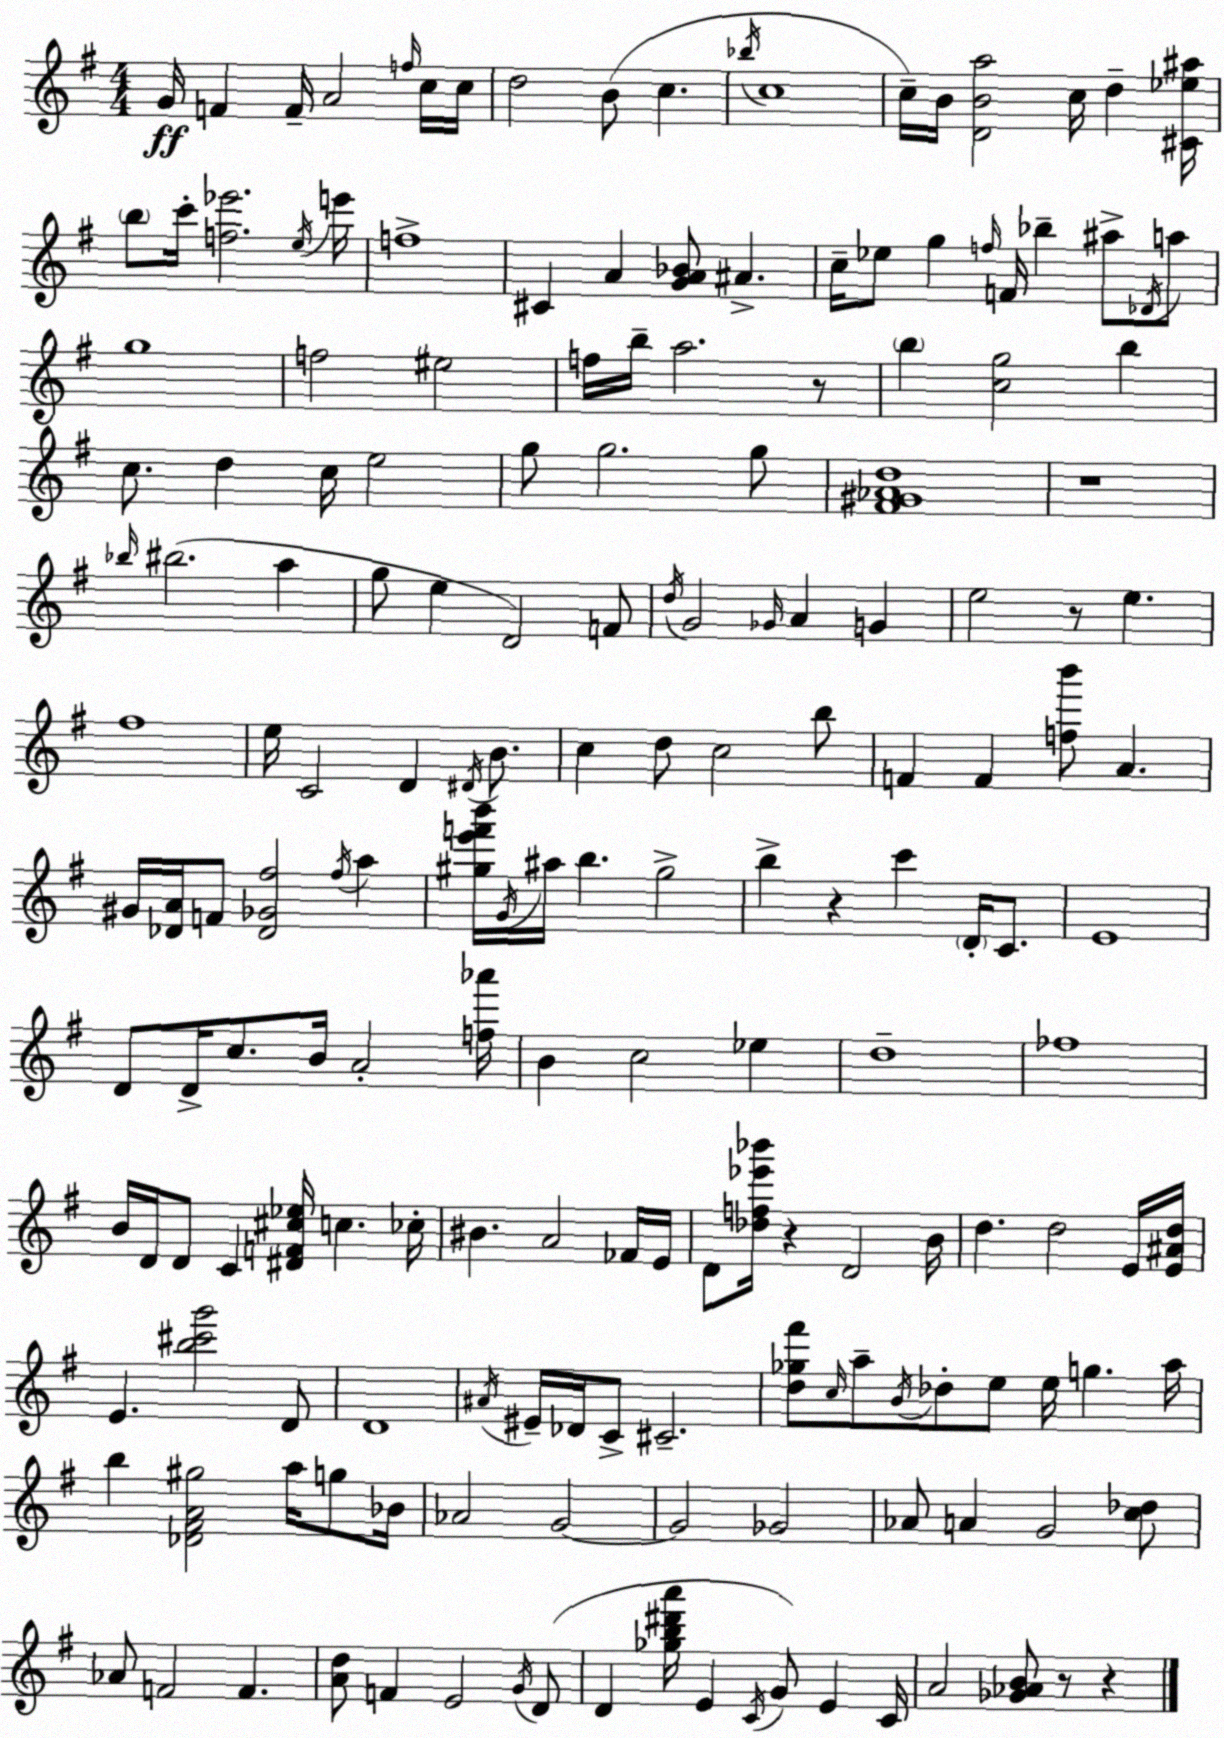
X:1
T:
M:4/4
L:1/8
K:Em
!ff!G/2 =F2 !tenuto!=F/2 A4 {=f/2} c/2 c/2 | d4 (B c3 | {/_b/2} c8 | !tenuto!c/2) B/2 [DBa]4 c/2 !tenuto!d2 [^C_e^a]/2 |
b .c'/2 [=f_e']6 {/=e/2} =e'/2 | !accent!=f8 | ^C2 A2 [GA_B] !accent!^A3 | !tenuto!c/2 _e g2 {=f/2} =F/2 !tenuto!_b2 !accent!^a {/_D/2} =a |
g8 | =f4 ^e4 | =f/2 !tenuto!b/2 a6 z | b2 [cg]4 b2 |
c3/2 d2 c/2 e4 | g g6 g | [F^G_Ad]8 | z8 |
{_b/2} (^b6 a2 | g e2 D4) =F | {/d/2} G4 {_G/2} A2 =G2 | e4 z e3 |
f8 | e/2 C4 D2 {/^D/2} B3/2 | c2 d c4 b | =F2 =F2 [=fb'] A3 |
^G/2 [_DA]/2 =F [_D_G^f]4 {/^f/2} a2 | [^ge'=f'b']/2 {/=G/2} ^a/2 b3 !accent!^g4 | !accent!b2 z2 c'2 .D/2 C3/2 | E8 |
D !accent!D/2 c3/2 B/2 .A4 [=f_a']/2 | B2 c4 _e2 | !tenuto!d8 | _f8 |
B/2 D/2 D C2 [^D=F^c_e]/2 =c3 ._c/2 | ^B3 A4 _F/2 E/2 | D [_d=f_e'_b']/2 z2 =D4 =B/2 | d3 d4 E/2 [E^Ad]/2 |
E3 [b^c'g']4 D | D8 | {/^A/2} !tenuto!^E/2 _D/2 !accent!C !tenuto!^C6 | [d_gf'] {c/2} !tenuto!a {/B/2} ._d e e/2 =g3 a/2 |
b2 [_DFA^g]4 a/2 =g _B/2 | _A4 G4- | G4 _G4 | _A =A2 G4 [c_d] |
_A =F4 =F3 | [Ad] =F2 E4 {/G/2} (D | D2 [_gb^d'a']/2 E2 {/C/2} =G) E2 C/2 | A4 [_G_AB] z z2 |]